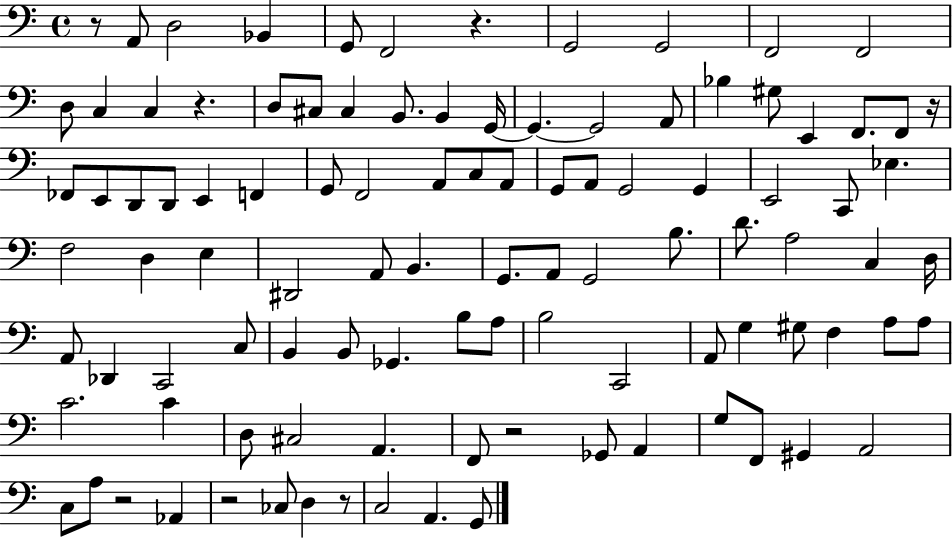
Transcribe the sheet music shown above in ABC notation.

X:1
T:
M:C
L:1/8
K:C clef=bass
z A,, D,4 _B,,2 | G,, F,,4 z3 | G,,4 G,,4 | F,,4 F,,4 |
D, C,2 C,2 z3 | D, ^C, ^C,2 B,,3/2 B,,2 G,,/2- | G,,3- G,,4 A,, | _B,2 ^G, E,,2 F,,3/2 F,, z/2 |
_F,, E,, D,, D,, E,,2 =F,,2 | G,, F,,4 A,, C, A,, | G,, A,, G,,4 G,,2 | E,,4 C,, _E,3 |
F,4 D,2 E,2 | ^D,,4 A,, B,,3 | G,,3/2 A,, G,,4 B,3/2 | D3/2 A,4 C,2 D,/2 |
A,, _D,,2 C,,4 C, | B,,2 B,, _G,,3 B, A, | B,4 C,,4 | A,, G,2 ^G, F,2 A, A, |
C6 C2 | D, ^C,4 A,,3 | F,, z4 _G,, A,,2 | G, F,, ^G,,2 A,,4 |
C, A, z4 _A,,2 | z4 _C, D,2 z | C,4 A,,3 G,, |]